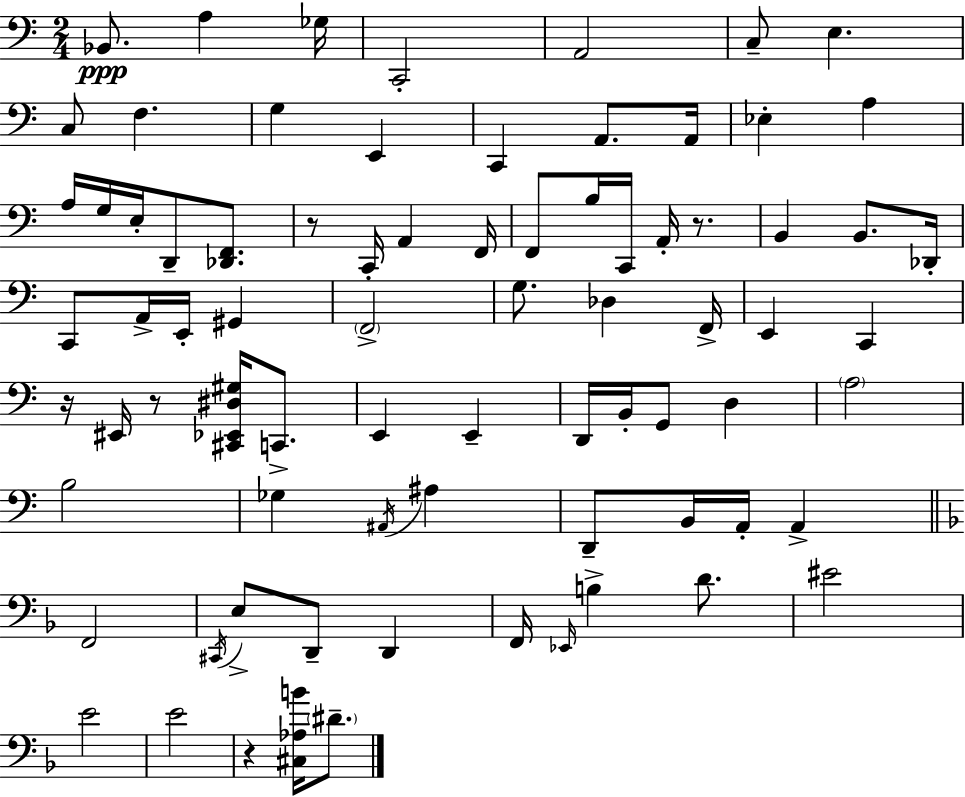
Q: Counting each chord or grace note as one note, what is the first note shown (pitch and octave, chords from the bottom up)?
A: Bb2